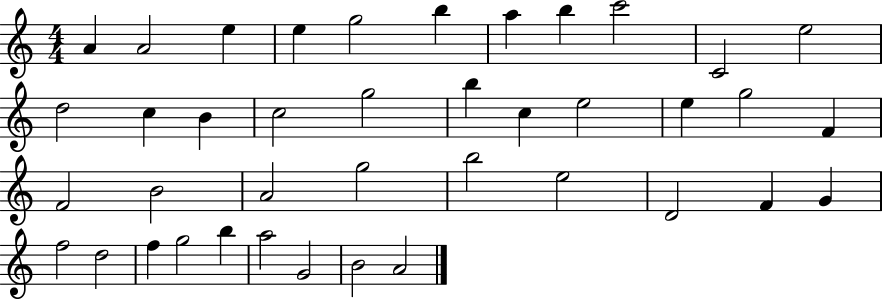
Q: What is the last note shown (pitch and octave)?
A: A4